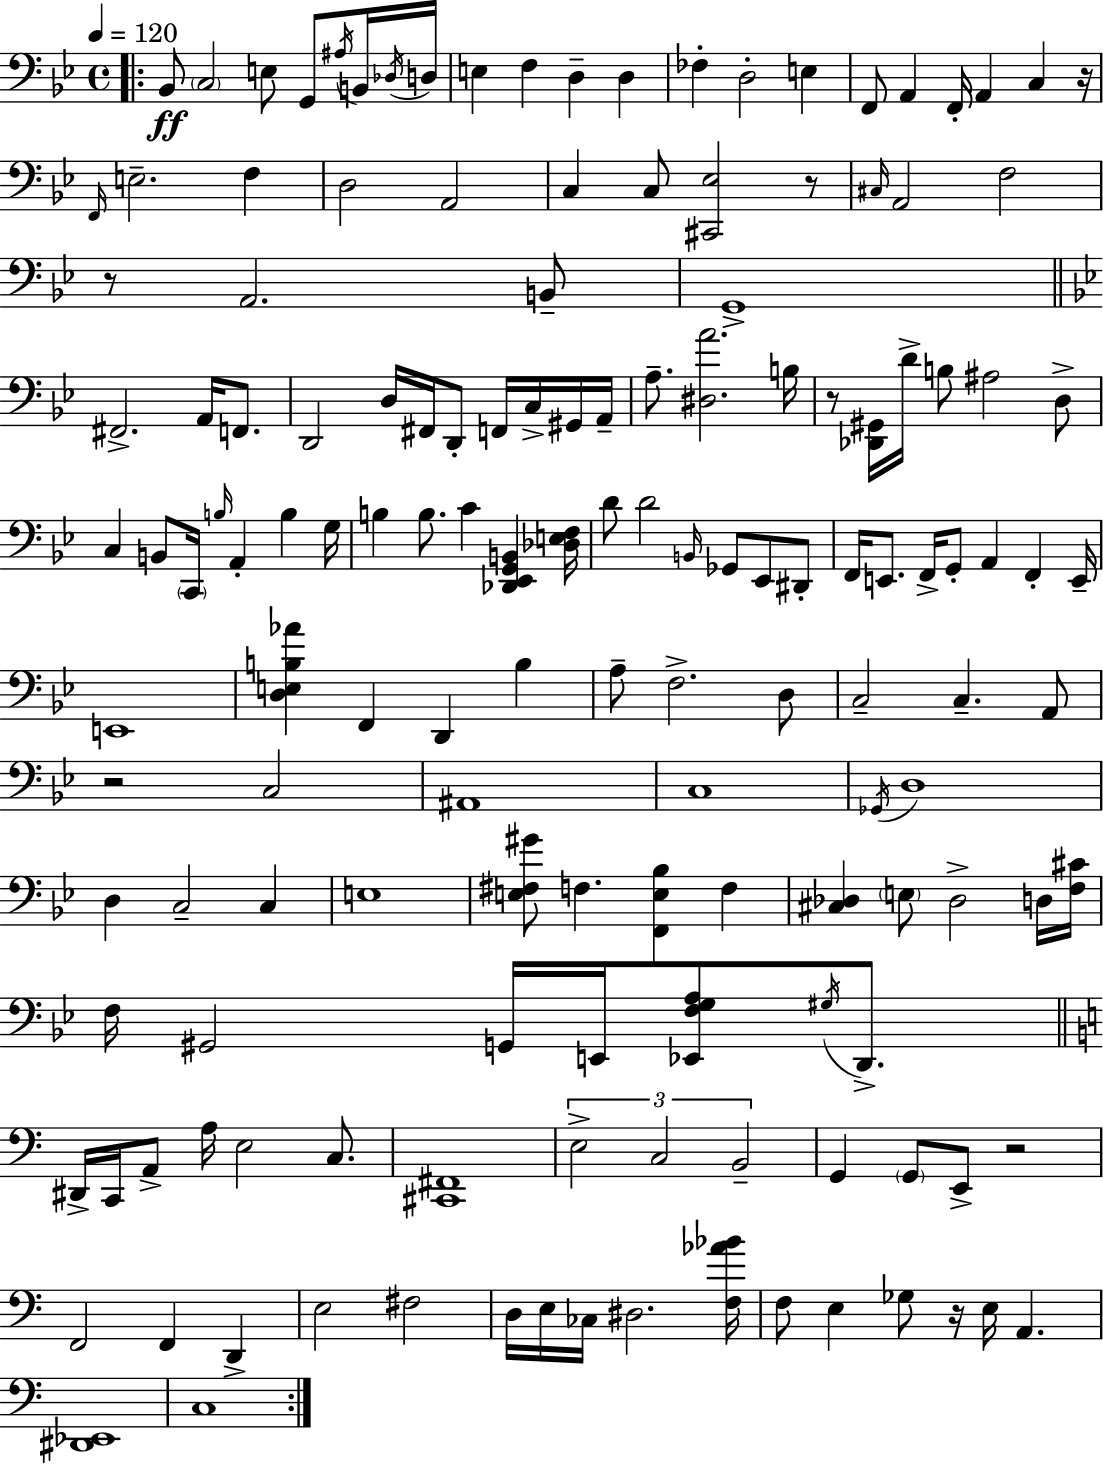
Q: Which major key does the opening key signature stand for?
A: Bb major